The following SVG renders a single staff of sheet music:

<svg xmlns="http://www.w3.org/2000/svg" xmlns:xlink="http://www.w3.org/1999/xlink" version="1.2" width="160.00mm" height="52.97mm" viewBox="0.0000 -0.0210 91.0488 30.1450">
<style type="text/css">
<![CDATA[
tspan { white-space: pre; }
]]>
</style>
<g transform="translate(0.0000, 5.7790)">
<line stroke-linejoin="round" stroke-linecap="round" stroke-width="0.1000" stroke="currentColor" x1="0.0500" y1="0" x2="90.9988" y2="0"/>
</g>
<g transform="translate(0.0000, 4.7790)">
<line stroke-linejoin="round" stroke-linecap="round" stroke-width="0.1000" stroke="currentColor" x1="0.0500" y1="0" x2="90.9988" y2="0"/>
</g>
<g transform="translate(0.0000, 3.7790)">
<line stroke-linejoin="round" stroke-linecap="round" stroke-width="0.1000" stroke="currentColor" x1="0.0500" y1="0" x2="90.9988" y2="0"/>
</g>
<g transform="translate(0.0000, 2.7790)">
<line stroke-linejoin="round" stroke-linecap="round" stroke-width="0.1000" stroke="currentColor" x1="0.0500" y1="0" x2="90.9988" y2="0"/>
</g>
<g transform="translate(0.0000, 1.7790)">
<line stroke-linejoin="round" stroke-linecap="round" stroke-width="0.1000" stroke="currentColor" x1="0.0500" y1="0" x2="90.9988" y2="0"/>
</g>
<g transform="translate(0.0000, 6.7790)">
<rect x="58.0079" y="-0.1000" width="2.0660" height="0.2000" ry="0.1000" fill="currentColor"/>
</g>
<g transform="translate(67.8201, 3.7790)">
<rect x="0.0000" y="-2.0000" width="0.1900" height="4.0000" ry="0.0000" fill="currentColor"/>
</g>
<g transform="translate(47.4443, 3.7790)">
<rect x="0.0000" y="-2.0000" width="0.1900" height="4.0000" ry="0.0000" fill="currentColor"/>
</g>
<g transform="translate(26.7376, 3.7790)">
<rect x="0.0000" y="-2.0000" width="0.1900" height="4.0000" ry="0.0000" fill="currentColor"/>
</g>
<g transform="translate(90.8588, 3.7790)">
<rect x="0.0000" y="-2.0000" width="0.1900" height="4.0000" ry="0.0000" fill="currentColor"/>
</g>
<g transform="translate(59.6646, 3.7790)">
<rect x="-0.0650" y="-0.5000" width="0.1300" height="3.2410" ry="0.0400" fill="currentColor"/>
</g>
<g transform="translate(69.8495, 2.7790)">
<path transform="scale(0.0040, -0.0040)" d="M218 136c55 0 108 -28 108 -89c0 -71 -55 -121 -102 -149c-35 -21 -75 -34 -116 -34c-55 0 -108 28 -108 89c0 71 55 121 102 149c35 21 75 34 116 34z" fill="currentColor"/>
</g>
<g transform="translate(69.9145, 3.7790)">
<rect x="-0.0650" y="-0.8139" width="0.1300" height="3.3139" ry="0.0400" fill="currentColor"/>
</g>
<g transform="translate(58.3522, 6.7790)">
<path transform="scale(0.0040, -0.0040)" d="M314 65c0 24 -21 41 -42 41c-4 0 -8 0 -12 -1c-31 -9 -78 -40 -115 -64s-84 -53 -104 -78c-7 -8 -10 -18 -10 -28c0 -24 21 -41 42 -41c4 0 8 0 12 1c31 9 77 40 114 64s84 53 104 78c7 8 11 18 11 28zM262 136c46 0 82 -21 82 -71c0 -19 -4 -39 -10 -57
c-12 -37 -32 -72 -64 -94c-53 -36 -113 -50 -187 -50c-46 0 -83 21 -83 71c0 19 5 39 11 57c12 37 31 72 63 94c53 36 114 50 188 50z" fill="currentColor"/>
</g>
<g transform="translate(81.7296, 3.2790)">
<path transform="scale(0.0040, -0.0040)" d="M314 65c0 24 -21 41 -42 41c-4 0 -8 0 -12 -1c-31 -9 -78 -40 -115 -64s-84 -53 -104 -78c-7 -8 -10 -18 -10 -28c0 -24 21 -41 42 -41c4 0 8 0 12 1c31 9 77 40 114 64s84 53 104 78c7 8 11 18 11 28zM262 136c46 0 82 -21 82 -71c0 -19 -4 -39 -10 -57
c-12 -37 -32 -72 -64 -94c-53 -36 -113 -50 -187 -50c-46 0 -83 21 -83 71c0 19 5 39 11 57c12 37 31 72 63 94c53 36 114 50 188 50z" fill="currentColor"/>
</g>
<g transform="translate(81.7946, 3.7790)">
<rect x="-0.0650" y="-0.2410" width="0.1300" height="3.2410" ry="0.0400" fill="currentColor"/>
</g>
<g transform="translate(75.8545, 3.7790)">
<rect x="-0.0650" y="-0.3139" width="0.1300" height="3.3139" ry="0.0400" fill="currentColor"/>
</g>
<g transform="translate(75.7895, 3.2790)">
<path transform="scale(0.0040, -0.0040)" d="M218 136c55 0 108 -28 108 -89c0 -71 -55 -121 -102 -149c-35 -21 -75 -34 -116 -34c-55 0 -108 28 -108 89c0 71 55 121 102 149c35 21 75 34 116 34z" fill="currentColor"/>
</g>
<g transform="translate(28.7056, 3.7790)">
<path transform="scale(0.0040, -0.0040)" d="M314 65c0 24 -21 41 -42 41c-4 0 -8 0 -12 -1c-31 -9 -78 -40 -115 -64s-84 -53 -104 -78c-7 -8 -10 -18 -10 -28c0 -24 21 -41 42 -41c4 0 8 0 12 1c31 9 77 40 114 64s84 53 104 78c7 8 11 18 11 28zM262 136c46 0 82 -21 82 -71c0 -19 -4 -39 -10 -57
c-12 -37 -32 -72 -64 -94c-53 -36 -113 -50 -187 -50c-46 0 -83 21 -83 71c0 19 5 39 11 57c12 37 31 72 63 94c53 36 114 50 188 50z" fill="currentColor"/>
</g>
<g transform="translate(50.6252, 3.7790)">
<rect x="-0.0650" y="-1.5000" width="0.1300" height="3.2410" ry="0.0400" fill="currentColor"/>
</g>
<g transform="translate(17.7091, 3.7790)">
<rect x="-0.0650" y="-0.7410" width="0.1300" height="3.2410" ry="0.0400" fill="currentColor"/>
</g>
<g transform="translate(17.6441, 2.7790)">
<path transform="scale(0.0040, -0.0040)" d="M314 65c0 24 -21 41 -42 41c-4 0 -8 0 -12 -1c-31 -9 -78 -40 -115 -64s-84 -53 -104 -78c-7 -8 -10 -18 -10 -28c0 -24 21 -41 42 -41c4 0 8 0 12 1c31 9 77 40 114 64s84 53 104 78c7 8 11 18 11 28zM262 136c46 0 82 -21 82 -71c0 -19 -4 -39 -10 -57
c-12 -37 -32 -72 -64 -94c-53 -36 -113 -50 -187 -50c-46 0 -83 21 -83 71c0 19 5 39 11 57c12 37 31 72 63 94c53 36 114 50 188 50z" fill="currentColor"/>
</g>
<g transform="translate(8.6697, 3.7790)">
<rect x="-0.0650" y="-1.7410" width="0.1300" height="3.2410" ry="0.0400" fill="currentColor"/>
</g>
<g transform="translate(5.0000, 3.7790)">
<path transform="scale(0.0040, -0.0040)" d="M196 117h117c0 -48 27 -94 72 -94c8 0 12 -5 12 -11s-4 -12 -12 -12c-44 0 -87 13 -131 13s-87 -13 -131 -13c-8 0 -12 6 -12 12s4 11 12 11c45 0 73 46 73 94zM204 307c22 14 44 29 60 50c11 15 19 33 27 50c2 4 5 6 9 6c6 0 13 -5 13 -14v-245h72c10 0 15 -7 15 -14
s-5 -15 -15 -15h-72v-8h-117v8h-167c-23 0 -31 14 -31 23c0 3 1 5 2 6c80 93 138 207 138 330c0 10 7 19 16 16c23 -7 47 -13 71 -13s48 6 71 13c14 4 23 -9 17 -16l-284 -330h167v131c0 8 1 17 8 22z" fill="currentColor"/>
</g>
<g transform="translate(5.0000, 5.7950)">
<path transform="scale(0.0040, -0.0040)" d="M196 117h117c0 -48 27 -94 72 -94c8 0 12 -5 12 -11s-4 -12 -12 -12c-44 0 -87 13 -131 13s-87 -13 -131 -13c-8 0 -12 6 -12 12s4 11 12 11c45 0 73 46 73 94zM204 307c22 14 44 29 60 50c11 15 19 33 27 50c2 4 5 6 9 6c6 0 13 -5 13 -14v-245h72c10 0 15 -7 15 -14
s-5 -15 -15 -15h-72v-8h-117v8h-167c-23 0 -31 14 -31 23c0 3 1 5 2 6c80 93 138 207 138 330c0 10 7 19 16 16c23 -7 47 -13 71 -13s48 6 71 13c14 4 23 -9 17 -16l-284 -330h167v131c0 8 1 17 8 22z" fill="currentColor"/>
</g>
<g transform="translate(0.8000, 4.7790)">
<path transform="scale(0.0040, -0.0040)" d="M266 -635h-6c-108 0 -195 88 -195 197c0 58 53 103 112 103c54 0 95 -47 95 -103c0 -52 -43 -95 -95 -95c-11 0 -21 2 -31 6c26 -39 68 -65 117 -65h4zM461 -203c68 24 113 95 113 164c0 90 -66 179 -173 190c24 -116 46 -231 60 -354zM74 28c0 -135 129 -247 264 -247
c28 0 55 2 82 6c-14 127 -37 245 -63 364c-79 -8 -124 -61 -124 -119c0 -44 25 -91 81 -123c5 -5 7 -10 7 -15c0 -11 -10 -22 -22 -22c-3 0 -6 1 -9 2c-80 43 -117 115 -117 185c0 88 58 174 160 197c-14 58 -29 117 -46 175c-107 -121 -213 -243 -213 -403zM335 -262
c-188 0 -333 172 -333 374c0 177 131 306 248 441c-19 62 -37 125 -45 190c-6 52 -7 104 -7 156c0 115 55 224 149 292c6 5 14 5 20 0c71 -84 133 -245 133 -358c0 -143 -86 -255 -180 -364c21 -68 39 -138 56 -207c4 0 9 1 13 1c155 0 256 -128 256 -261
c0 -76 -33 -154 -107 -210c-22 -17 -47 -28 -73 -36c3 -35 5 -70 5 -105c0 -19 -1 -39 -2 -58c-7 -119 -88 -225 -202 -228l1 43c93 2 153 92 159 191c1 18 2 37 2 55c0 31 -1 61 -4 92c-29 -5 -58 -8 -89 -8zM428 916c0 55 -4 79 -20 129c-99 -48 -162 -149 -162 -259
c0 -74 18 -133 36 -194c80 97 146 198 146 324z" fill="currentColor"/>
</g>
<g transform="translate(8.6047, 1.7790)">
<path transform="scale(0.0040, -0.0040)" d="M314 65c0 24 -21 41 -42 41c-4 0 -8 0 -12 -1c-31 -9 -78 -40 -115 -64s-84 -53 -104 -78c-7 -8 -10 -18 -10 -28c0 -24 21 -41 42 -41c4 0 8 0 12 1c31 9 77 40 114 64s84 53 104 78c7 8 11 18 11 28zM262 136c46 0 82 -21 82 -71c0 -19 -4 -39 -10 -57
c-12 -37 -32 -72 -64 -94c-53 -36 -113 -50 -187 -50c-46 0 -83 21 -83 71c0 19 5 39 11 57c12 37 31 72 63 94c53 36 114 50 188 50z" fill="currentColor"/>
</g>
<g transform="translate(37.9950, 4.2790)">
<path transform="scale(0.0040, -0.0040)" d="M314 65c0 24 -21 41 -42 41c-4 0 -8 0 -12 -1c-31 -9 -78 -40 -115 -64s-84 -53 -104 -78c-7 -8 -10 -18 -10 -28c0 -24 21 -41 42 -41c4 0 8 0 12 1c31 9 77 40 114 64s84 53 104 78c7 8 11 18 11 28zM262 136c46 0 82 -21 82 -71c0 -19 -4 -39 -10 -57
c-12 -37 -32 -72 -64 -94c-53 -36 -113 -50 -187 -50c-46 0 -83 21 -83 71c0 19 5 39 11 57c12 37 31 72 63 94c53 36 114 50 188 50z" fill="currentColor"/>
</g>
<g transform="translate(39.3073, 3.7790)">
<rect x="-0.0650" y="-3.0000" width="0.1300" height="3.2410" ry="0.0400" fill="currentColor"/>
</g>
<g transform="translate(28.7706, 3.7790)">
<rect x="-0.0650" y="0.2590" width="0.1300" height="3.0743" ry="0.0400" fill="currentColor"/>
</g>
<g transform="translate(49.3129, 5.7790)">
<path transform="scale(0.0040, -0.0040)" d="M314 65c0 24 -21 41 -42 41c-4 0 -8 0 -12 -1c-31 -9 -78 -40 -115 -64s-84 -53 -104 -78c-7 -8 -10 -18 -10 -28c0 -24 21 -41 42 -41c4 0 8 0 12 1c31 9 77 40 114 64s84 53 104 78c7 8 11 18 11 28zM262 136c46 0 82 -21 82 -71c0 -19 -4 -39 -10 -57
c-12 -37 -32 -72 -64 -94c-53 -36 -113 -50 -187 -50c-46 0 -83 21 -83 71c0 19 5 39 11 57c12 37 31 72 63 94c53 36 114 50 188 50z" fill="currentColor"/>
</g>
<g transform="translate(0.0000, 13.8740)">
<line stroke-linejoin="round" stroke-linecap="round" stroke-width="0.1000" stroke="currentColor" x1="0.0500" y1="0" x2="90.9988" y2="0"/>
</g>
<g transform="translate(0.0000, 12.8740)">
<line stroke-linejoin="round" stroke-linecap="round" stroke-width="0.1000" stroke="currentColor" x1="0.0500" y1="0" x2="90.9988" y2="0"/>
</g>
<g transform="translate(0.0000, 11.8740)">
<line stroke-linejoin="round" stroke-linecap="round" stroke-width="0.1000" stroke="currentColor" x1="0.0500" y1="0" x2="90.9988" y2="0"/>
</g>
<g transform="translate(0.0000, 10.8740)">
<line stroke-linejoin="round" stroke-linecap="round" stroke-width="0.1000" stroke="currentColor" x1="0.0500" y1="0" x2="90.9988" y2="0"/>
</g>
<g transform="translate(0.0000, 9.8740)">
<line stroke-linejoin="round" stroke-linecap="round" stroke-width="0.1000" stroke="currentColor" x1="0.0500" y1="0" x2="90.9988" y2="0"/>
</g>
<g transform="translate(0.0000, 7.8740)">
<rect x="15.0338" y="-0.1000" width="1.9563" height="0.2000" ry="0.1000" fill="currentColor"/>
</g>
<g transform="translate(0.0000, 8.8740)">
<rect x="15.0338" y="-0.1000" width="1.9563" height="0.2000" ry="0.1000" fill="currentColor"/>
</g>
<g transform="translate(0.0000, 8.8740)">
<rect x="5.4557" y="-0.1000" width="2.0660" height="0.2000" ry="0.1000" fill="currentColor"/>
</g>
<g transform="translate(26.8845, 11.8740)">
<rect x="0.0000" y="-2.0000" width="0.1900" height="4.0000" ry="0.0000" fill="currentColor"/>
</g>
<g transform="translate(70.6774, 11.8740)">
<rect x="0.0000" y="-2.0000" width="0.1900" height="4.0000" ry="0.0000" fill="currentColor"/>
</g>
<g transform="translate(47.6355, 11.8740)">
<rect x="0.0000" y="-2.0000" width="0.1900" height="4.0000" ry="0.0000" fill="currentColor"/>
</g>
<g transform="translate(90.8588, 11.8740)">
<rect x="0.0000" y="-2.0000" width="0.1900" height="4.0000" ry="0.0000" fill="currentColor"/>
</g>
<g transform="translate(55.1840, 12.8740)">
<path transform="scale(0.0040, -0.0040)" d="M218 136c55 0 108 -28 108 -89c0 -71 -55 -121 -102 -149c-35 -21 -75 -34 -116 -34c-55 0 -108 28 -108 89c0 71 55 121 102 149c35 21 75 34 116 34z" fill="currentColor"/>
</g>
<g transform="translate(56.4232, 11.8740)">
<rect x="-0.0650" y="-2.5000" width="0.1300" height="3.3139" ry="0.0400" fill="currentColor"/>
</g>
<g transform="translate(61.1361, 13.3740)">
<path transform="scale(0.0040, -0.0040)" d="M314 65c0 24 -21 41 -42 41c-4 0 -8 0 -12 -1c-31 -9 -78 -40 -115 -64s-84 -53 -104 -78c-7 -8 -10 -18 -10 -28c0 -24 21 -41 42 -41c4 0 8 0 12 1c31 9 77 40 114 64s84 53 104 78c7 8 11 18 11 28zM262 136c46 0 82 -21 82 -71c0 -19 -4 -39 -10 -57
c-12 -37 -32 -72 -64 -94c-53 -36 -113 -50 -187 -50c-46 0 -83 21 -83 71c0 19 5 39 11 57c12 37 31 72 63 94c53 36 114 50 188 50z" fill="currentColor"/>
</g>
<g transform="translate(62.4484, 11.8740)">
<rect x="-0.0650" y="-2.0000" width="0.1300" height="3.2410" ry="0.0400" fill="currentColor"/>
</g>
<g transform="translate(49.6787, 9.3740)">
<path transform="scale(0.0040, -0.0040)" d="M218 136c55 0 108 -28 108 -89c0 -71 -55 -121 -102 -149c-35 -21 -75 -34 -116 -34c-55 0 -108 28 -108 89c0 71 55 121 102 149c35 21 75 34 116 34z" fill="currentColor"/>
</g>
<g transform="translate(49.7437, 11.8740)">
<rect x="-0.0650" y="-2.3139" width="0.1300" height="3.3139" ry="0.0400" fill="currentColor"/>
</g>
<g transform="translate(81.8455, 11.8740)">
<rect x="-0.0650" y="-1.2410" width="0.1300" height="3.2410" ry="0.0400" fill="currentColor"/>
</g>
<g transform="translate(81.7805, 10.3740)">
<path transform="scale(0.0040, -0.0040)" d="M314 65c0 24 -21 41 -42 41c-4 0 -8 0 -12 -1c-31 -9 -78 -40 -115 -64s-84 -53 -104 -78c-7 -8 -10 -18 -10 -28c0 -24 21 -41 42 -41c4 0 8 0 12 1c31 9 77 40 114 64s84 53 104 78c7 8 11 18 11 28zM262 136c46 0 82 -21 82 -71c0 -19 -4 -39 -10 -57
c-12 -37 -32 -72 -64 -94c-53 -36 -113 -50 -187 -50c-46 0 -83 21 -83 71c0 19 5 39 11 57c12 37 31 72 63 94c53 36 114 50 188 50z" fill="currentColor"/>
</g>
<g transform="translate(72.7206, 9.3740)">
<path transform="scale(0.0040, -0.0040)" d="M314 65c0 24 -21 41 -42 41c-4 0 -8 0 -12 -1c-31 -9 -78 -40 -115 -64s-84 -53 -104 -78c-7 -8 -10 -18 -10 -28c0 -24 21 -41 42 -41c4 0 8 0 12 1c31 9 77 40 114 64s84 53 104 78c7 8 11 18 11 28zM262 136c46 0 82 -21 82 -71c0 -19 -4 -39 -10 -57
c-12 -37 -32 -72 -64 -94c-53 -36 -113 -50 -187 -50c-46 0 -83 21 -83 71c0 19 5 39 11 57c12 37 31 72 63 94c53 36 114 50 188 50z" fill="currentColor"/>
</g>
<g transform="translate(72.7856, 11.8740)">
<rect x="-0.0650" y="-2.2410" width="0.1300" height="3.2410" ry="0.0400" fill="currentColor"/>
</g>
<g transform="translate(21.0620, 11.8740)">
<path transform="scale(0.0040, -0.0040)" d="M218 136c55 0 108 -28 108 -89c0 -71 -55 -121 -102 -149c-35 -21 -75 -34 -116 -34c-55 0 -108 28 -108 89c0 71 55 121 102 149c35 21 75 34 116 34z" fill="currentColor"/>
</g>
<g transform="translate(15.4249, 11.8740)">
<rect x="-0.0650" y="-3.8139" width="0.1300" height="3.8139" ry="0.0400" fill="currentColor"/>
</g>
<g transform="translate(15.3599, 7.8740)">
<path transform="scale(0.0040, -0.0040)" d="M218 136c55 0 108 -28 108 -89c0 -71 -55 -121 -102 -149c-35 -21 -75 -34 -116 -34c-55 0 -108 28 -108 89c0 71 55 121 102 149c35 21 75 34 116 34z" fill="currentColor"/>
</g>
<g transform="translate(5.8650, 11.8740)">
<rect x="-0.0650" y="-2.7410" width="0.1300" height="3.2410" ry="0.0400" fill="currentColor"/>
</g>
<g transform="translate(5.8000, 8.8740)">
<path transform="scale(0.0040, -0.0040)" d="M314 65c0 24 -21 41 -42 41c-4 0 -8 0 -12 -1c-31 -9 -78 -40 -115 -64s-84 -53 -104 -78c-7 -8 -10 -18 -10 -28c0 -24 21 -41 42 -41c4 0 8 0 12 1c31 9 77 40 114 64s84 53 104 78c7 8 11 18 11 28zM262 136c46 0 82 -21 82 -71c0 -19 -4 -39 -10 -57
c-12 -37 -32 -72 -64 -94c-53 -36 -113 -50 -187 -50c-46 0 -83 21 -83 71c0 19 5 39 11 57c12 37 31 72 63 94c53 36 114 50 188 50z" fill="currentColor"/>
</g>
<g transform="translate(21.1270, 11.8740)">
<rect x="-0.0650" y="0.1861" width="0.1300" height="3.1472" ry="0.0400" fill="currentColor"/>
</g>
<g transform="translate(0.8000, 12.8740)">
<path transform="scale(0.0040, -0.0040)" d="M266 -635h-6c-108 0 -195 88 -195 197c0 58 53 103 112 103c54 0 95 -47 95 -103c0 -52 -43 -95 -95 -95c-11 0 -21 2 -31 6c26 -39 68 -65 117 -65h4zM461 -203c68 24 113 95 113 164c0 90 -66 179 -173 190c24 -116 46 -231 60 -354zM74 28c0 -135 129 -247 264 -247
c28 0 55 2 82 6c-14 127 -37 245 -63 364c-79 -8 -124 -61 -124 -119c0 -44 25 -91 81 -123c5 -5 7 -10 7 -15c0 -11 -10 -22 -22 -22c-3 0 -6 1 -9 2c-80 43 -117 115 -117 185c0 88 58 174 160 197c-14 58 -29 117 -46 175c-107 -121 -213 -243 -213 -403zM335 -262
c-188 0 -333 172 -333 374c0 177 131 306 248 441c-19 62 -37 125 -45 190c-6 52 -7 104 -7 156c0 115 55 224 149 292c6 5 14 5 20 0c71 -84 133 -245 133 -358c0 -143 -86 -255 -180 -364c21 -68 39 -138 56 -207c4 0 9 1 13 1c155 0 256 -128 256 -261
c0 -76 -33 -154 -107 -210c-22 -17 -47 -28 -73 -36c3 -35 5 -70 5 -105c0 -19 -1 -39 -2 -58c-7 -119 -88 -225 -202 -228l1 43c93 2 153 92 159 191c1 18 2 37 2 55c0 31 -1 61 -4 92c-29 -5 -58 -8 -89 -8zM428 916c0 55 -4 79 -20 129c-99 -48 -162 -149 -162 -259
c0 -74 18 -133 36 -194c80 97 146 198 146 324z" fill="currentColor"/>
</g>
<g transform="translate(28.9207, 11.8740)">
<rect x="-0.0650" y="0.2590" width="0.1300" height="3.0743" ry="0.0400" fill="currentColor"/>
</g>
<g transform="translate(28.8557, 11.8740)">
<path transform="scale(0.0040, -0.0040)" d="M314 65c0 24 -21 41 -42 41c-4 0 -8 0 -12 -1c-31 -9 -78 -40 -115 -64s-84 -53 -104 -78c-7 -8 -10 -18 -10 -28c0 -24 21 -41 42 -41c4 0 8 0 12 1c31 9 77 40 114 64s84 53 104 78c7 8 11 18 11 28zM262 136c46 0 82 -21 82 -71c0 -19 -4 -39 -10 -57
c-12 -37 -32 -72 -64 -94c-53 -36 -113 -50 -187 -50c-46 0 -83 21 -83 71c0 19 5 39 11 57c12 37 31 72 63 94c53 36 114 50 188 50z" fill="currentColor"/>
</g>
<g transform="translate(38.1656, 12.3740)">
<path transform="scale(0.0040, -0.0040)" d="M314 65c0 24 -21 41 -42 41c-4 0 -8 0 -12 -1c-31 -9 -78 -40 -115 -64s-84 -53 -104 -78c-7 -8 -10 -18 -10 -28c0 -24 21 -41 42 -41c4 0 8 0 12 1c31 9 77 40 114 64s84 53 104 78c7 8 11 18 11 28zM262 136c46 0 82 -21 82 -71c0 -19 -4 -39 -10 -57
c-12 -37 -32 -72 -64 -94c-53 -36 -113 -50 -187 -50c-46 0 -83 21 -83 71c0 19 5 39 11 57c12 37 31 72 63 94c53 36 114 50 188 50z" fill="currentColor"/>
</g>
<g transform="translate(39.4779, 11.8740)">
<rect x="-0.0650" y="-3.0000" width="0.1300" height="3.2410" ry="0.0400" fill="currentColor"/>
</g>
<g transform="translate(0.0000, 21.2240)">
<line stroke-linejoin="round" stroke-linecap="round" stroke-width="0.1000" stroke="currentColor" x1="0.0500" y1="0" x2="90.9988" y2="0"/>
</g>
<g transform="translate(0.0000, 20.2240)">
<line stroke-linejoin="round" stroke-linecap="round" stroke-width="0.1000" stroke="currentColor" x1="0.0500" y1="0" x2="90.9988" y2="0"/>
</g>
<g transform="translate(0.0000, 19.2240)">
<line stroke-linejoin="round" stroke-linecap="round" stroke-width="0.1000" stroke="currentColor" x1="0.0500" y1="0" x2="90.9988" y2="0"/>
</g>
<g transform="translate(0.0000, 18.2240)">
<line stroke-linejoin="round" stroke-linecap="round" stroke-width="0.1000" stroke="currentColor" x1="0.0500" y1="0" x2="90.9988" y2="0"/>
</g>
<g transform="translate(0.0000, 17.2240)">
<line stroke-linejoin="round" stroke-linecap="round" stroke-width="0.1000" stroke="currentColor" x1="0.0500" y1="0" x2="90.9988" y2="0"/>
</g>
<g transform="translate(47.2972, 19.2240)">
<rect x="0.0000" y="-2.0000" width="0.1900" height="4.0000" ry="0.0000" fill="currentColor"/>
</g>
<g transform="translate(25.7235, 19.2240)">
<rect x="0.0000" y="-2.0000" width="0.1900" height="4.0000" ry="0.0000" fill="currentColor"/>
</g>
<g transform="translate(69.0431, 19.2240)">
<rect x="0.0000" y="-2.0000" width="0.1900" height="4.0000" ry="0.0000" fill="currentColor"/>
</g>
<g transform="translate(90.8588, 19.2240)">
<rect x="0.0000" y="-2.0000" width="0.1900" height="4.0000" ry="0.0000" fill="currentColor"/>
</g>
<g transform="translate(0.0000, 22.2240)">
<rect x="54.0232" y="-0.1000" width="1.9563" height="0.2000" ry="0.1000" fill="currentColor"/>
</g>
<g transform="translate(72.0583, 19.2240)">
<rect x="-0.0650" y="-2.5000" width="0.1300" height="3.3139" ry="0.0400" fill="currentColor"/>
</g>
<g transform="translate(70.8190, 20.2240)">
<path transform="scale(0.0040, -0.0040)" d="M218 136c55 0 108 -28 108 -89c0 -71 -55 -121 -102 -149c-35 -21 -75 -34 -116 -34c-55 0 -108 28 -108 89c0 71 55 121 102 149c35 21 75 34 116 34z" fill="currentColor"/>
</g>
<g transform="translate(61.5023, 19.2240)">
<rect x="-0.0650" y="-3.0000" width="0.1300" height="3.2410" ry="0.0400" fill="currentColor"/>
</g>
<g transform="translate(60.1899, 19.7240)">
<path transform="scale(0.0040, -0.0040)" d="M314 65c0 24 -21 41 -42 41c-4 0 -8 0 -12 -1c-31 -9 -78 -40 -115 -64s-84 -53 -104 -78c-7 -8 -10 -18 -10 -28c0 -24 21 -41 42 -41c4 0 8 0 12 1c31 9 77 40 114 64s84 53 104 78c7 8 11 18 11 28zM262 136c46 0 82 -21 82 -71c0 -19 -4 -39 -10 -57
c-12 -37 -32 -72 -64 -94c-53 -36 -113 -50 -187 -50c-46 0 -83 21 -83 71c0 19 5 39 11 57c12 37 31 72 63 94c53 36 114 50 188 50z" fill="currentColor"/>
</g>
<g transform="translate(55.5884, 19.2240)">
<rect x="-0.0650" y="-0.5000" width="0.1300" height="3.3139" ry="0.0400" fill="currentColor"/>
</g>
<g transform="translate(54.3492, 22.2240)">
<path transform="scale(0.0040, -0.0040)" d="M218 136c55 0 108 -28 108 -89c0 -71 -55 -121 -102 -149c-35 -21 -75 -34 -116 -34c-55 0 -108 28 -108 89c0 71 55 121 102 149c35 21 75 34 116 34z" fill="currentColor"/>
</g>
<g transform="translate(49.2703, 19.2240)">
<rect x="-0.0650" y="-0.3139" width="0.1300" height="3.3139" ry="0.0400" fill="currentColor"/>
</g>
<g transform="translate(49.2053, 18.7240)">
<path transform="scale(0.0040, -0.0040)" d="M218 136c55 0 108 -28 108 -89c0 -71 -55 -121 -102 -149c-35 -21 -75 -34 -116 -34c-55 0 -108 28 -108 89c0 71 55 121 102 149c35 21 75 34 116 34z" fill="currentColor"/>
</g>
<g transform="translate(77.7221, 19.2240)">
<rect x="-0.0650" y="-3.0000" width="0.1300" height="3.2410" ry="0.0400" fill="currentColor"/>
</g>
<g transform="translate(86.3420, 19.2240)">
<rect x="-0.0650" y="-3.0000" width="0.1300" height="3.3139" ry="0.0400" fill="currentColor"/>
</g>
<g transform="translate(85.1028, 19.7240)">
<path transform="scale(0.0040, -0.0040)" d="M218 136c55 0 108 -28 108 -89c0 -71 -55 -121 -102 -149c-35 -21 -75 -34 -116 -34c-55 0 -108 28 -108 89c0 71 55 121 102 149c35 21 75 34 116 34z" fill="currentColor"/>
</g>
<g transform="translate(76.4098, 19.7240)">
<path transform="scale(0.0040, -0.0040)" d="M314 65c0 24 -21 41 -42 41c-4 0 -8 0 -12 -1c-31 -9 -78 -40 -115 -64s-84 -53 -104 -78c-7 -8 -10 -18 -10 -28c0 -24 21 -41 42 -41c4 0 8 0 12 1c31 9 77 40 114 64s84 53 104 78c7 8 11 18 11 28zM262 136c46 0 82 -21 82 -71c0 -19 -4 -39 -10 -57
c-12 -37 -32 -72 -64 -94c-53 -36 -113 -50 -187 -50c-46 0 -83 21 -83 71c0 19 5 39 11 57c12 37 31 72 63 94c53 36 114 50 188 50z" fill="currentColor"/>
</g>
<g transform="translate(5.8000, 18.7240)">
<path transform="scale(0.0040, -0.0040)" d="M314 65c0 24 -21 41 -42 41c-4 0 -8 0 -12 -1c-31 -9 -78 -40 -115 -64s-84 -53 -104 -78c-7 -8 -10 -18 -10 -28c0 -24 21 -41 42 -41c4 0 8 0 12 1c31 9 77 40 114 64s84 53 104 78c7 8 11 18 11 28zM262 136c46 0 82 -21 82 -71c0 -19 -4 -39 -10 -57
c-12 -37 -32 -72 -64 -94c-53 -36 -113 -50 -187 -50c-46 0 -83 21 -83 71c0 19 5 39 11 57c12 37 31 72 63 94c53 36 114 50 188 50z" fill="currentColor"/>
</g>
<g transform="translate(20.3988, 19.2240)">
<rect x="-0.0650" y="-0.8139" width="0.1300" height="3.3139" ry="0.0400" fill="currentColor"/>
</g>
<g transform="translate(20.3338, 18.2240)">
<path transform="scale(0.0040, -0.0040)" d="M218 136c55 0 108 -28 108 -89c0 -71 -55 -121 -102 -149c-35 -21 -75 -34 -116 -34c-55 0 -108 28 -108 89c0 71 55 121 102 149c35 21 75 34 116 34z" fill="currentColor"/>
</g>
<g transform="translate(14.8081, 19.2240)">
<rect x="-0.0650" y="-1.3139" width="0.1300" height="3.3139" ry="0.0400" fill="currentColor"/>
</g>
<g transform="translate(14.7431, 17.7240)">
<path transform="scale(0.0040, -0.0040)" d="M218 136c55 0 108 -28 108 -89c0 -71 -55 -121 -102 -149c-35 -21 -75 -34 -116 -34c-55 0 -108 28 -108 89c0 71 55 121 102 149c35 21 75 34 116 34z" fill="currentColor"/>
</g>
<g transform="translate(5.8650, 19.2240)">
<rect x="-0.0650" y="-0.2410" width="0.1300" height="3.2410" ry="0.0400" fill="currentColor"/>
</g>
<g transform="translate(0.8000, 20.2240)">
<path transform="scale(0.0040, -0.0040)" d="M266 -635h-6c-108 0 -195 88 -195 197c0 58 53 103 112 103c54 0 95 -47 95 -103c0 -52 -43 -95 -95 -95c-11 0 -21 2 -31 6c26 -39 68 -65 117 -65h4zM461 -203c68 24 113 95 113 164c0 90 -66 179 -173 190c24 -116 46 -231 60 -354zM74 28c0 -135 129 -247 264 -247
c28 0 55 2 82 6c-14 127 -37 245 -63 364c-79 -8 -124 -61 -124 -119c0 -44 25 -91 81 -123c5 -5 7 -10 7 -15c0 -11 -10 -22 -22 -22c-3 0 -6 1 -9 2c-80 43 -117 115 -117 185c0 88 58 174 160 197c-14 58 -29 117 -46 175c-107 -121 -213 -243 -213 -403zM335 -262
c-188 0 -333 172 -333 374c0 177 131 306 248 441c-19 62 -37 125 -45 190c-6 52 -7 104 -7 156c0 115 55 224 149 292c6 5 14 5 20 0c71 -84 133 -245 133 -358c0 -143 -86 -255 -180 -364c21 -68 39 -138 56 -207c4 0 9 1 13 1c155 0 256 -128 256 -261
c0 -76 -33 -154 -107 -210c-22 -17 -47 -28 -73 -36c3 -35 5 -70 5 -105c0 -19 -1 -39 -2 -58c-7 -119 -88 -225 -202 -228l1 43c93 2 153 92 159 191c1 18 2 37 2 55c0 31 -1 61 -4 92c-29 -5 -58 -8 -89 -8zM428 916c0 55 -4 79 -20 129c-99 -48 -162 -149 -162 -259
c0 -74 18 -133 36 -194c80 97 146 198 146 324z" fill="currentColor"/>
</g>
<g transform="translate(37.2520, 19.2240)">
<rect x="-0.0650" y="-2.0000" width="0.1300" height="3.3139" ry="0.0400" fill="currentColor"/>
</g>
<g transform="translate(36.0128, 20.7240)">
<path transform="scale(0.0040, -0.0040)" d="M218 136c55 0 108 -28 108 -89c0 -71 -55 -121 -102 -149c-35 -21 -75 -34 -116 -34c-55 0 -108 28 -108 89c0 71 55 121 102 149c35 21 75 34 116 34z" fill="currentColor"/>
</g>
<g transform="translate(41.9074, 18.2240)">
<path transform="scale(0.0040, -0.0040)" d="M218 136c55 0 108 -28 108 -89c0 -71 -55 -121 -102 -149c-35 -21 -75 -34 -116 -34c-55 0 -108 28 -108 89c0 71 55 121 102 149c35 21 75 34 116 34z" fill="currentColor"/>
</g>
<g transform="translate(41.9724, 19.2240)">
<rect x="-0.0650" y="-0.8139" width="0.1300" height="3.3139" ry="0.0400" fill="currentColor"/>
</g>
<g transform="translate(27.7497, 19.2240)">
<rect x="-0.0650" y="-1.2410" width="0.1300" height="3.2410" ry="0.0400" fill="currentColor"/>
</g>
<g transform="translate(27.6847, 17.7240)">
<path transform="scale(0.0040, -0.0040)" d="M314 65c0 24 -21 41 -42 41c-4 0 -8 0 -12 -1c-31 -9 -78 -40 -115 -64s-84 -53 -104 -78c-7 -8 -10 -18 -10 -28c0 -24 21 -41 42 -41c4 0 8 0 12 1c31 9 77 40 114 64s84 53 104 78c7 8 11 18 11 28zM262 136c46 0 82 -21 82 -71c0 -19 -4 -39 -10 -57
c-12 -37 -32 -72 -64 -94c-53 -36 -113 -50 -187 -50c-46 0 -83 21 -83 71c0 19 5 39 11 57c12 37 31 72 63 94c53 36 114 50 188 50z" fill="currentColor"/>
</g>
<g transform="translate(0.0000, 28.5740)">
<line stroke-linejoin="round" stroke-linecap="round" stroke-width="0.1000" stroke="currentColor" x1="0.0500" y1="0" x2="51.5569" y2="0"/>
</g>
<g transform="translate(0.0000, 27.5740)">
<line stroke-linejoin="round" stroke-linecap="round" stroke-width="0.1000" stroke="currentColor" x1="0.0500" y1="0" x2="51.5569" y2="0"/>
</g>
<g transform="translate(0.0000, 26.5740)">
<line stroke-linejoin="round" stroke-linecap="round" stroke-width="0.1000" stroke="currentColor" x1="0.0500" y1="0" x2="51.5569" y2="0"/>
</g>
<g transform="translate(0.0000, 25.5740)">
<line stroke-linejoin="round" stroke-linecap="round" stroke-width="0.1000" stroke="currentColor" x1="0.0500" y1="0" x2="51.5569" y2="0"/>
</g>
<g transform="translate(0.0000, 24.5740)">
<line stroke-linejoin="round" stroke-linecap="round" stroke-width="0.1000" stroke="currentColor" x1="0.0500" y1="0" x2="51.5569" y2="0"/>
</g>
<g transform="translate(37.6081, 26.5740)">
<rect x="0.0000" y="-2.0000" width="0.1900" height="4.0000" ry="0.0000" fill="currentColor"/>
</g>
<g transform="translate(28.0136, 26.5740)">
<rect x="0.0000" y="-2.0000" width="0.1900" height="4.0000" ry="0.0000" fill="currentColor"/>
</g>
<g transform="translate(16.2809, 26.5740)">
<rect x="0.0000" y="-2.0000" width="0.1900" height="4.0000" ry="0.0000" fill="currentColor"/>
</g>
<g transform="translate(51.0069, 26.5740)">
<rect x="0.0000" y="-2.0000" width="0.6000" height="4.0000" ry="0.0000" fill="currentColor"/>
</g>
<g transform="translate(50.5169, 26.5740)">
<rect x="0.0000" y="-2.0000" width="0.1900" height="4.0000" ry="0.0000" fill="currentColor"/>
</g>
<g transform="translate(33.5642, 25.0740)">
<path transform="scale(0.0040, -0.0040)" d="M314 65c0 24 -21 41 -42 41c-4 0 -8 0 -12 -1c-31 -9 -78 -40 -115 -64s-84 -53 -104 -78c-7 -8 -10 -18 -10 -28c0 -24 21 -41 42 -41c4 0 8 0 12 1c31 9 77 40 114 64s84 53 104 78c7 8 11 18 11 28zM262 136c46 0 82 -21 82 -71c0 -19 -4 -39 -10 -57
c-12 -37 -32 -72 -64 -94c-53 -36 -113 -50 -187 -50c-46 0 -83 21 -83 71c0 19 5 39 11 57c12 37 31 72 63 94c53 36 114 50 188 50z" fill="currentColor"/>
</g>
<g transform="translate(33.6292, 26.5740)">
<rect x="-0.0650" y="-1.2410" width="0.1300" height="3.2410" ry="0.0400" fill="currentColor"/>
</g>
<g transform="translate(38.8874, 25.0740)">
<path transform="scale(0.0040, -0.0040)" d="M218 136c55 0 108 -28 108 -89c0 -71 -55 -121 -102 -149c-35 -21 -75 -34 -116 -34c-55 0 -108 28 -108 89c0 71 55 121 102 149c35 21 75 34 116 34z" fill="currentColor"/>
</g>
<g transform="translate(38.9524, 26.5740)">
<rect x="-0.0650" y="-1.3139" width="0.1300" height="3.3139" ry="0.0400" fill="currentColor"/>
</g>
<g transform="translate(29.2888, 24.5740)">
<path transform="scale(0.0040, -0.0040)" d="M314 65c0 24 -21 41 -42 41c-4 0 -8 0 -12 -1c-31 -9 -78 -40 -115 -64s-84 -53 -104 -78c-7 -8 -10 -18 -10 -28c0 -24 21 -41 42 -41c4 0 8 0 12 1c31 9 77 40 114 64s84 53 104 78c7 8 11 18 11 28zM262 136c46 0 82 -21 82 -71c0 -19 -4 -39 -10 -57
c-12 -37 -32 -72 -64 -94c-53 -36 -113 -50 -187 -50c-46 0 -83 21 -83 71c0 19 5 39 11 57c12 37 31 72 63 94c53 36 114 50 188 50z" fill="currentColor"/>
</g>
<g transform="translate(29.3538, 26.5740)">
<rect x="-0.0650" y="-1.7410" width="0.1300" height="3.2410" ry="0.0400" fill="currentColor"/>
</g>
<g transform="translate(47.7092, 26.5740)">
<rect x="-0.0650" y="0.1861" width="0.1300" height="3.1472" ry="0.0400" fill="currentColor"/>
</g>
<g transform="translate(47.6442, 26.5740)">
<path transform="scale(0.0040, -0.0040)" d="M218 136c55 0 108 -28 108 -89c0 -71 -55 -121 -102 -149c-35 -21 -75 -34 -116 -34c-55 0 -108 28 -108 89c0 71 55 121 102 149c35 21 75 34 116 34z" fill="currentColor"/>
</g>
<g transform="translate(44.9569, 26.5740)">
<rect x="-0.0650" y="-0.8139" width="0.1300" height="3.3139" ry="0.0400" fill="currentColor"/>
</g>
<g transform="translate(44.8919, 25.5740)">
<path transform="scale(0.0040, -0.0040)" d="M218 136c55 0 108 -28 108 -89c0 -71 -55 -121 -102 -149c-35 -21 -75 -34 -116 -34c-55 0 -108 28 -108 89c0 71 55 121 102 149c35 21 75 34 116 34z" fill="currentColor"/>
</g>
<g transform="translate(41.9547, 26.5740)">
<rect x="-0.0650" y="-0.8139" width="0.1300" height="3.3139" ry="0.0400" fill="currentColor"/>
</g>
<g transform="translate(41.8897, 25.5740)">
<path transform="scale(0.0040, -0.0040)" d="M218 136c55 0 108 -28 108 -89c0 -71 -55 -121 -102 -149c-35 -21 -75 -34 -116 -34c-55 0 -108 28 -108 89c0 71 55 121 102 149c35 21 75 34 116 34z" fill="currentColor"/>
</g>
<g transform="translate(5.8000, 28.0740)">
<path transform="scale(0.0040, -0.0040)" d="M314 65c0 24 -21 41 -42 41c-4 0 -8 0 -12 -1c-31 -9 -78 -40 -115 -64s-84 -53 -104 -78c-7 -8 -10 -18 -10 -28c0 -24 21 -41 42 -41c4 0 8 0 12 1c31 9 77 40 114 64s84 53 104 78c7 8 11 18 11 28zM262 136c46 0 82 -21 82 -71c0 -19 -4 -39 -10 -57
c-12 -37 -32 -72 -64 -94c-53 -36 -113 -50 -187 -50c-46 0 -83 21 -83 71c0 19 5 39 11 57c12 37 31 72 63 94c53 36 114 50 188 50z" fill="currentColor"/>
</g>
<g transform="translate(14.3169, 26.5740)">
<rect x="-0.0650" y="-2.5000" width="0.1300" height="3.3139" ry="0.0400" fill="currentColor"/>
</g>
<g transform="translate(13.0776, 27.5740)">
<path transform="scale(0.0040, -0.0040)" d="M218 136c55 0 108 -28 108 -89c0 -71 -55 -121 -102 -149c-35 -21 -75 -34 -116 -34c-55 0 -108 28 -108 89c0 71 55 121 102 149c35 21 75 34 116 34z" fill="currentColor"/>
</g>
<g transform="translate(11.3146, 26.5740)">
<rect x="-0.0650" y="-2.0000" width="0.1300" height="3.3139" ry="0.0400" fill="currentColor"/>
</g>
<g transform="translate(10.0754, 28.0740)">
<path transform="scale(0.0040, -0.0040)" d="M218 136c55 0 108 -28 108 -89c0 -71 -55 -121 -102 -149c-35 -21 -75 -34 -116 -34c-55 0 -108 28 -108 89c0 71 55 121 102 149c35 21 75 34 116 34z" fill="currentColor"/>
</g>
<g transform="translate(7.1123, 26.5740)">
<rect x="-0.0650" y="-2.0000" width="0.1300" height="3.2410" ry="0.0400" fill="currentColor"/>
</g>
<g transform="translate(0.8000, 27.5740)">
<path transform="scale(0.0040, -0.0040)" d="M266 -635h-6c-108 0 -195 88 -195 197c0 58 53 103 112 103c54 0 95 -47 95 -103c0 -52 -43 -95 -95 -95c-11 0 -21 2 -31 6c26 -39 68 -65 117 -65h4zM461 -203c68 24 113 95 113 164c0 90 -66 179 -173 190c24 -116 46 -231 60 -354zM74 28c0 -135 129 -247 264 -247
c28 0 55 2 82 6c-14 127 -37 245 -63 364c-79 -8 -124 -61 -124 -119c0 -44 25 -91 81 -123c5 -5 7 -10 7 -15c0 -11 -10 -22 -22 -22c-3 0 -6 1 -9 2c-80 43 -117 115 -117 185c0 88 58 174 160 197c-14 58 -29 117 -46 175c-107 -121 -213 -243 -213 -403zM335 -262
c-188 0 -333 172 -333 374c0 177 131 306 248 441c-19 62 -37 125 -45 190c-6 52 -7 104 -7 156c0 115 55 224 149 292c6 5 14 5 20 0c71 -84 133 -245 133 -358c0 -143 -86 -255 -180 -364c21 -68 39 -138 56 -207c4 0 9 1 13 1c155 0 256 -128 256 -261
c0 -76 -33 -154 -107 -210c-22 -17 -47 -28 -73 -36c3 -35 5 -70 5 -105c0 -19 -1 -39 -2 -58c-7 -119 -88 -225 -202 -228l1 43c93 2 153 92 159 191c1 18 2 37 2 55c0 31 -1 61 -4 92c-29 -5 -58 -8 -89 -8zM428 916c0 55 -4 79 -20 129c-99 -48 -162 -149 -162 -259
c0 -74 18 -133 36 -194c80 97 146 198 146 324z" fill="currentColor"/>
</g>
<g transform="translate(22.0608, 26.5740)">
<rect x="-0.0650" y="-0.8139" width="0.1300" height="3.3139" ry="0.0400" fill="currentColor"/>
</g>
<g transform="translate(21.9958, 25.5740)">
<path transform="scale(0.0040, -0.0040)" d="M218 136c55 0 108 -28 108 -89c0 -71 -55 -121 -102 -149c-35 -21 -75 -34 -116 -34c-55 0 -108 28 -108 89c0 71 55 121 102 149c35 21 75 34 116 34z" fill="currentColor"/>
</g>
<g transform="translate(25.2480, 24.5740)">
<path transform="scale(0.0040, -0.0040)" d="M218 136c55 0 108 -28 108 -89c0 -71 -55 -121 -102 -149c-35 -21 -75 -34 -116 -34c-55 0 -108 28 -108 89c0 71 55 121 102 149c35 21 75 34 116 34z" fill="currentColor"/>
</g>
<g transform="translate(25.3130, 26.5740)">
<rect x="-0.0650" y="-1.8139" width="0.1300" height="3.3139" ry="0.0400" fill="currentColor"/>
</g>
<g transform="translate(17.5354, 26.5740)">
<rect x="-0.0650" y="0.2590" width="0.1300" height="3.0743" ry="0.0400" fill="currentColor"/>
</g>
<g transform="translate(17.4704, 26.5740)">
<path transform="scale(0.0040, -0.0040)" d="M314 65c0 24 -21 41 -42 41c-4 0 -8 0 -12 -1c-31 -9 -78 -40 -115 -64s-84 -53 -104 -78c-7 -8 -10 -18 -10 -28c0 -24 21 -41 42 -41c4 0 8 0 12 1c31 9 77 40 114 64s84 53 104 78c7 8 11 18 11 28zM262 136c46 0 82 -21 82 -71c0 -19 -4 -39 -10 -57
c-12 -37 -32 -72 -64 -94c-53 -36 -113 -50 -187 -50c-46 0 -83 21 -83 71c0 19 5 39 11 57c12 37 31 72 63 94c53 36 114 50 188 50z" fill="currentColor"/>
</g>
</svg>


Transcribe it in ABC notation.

X:1
T:
M:4/4
L:1/8
K:C
f4 d4 | B4 A4 | E4 C4 | d2 c2 c4 |
a4 c'2 B2 | B4 A4 | g2 G2 F4 | g4 e4 |
c4 e2 d2 | e4 F2 d2 | c2 C2 A4 | G2 A4 A2 |
F4 F2 G2 | B4 d2 f2 | f4 e4 | e2 d2 d2 B2 |]